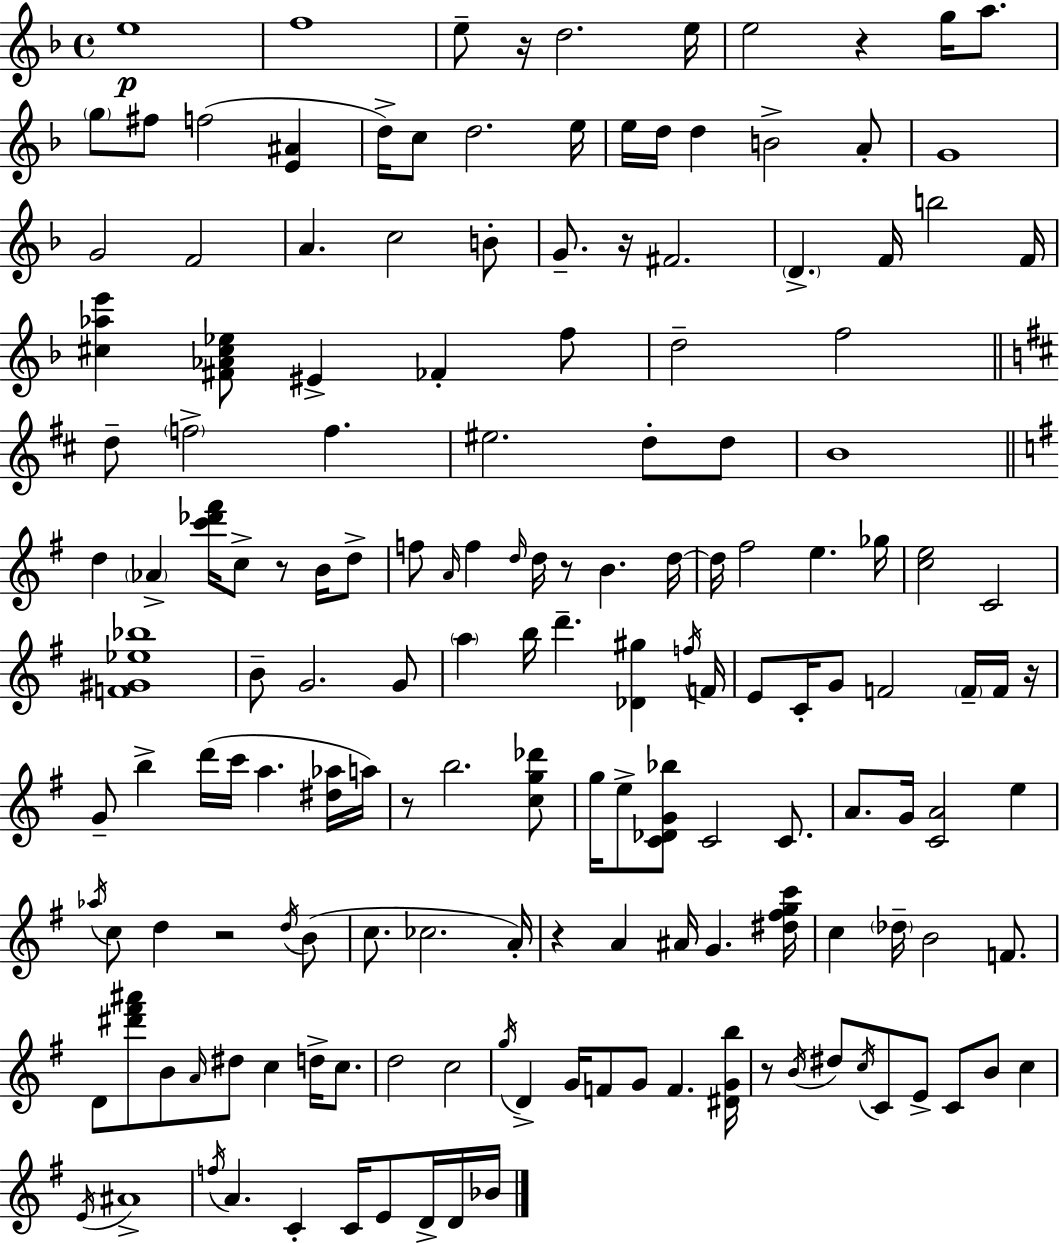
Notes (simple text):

E5/w F5/w E5/e R/s D5/h. E5/s E5/h R/q G5/s A5/e. G5/e F#5/e F5/h [E4,A#4]/q D5/s C5/e D5/h. E5/s E5/s D5/s D5/q B4/h A4/e G4/w G4/h F4/h A4/q. C5/h B4/e G4/e. R/s F#4/h. D4/q. F4/s B5/h F4/s [C#5,Ab5,E6]/q [F#4,Ab4,C#5,Eb5]/e E#4/q Fb4/q F5/e D5/h F5/h D5/e F5/h F5/q. E#5/h. D5/e D5/e B4/w D5/q Ab4/q [C6,Db6,F#6]/s C5/e R/e B4/s D5/e F5/e {A4/s} F5/q {D5/s} D5/s R/e B4/q. D5/s D5/s F#5/h E5/q. Gb5/s [C5,E5]/h C4/h [F4,G#4,Eb5,Bb5]/w B4/e G4/h. G4/e A5/q B5/s D6/q. [Db4,G#5]/q {F5/s} F4/s E4/e C4/s G4/e F4/h F4/s F4/s R/s G4/e B5/q D6/s C6/s A5/q. [D#5,Ab5]/s A5/s R/e B5/h. [C5,G5,Db6]/e G5/s E5/e [C4,Db4,G4,Bb5]/e C4/h C4/e. A4/e. G4/s [C4,A4]/h E5/q {Ab5/s} C5/e D5/q R/h {D5/s} B4/e C5/e. Cb5/h. A4/s R/q A4/q A#4/s G4/q. [D#5,F#5,G5,C6]/s C5/q Db5/s B4/h F4/e. D4/e [D#6,F#6,A#6]/e B4/e {A4/s} D#5/e C5/q D5/s C5/e. D5/h C5/h {G5/s} D4/q G4/s F4/e G4/e F4/q. [D#4,G4,B5]/s R/e {B4/s} D#5/e {C5/s} C4/e E4/e C4/e B4/e C5/q {E4/s} A#4/w {F5/s} A4/q. C4/q C4/s E4/e D4/s D4/s Bb4/s